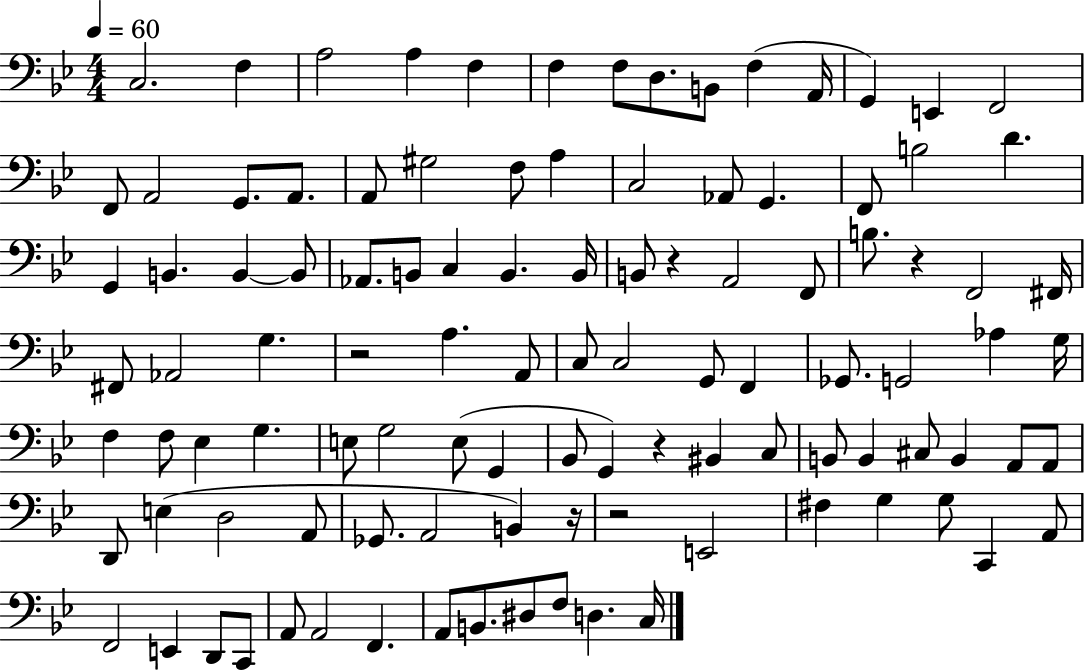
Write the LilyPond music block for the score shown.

{
  \clef bass
  \numericTimeSignature
  \time 4/4
  \key bes \major
  \tempo 4 = 60
  c2. f4 | a2 a4 f4 | f4 f8 d8. b,8 f4( a,16 | g,4) e,4 f,2 | \break f,8 a,2 g,8. a,8. | a,8 gis2 f8 a4 | c2 aes,8 g,4. | f,8 b2 d'4. | \break g,4 b,4. b,4~ b,8 | aes,8. b,8 c4 b,4. b,16 | b,8 r4 a,2 f,8 | b8. r4 f,2 fis,16 | \break fis,8 aes,2 g4. | r2 a4. a,8 | c8 c2 g,8 f,4 | ges,8. g,2 aes4 g16 | \break f4 f8 ees4 g4. | e8 g2 e8( g,4 | bes,8 g,4) r4 bis,4 c8 | b,8 b,4 cis8 b,4 a,8 a,8 | \break d,8 e4( d2 a,8 | ges,8. a,2 b,4) r16 | r2 e,2 | fis4 g4 g8 c,4 a,8 | \break f,2 e,4 d,8 c,8 | a,8 a,2 f,4. | a,8 b,8. dis8 f8 d4. c16 | \bar "|."
}